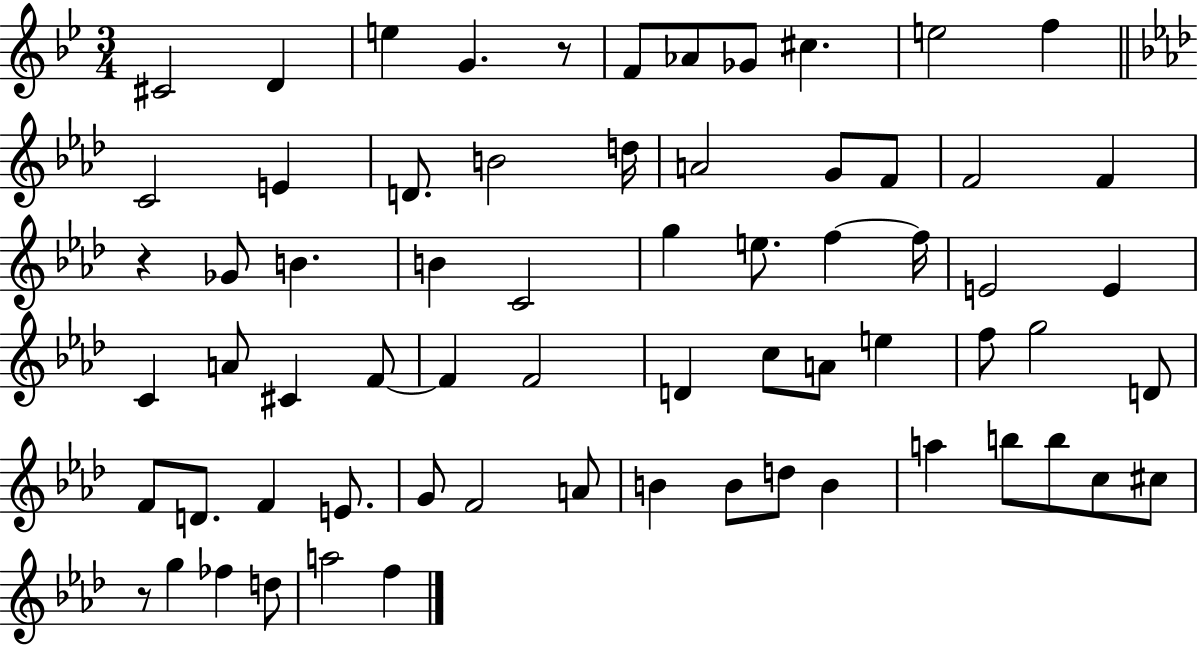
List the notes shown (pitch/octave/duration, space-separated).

C#4/h D4/q E5/q G4/q. R/e F4/e Ab4/e Gb4/e C#5/q. E5/h F5/q C4/h E4/q D4/e. B4/h D5/s A4/h G4/e F4/e F4/h F4/q R/q Gb4/e B4/q. B4/q C4/h G5/q E5/e. F5/q F5/s E4/h E4/q C4/q A4/e C#4/q F4/e F4/q F4/h D4/q C5/e A4/e E5/q F5/e G5/h D4/e F4/e D4/e. F4/q E4/e. G4/e F4/h A4/e B4/q B4/e D5/e B4/q A5/q B5/e B5/e C5/e C#5/e R/e G5/q Fb5/q D5/e A5/h F5/q